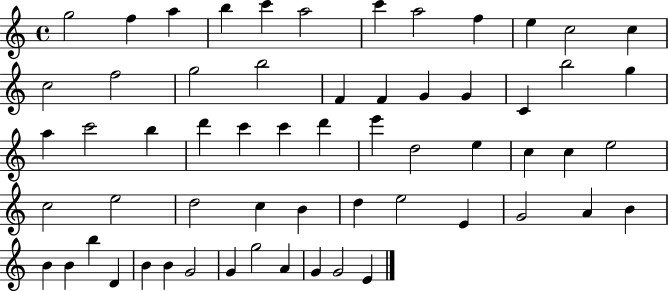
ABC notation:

X:1
T:
M:C
L:1/8
K:C
g4 f2 a2 | b2 c'2 a4 | c'2 a4 f2 | e2 c4 c2 |
c4 f4 | g4 b4 | F2 F2 G2 G2 | C2 b4 g2 |
a2 c'4 b2 | d'2 c'2 c'2 d'2 | e'2 d4 e2 | c2 c2 e4 |
c4 e4 | d4 c2 B2 | d2 e4 E2 | G4 A2 B2 |
B2 B2 b2 D2 | B2 B2 G4 | G2 g4 A2 | G2 G4 E2 |]